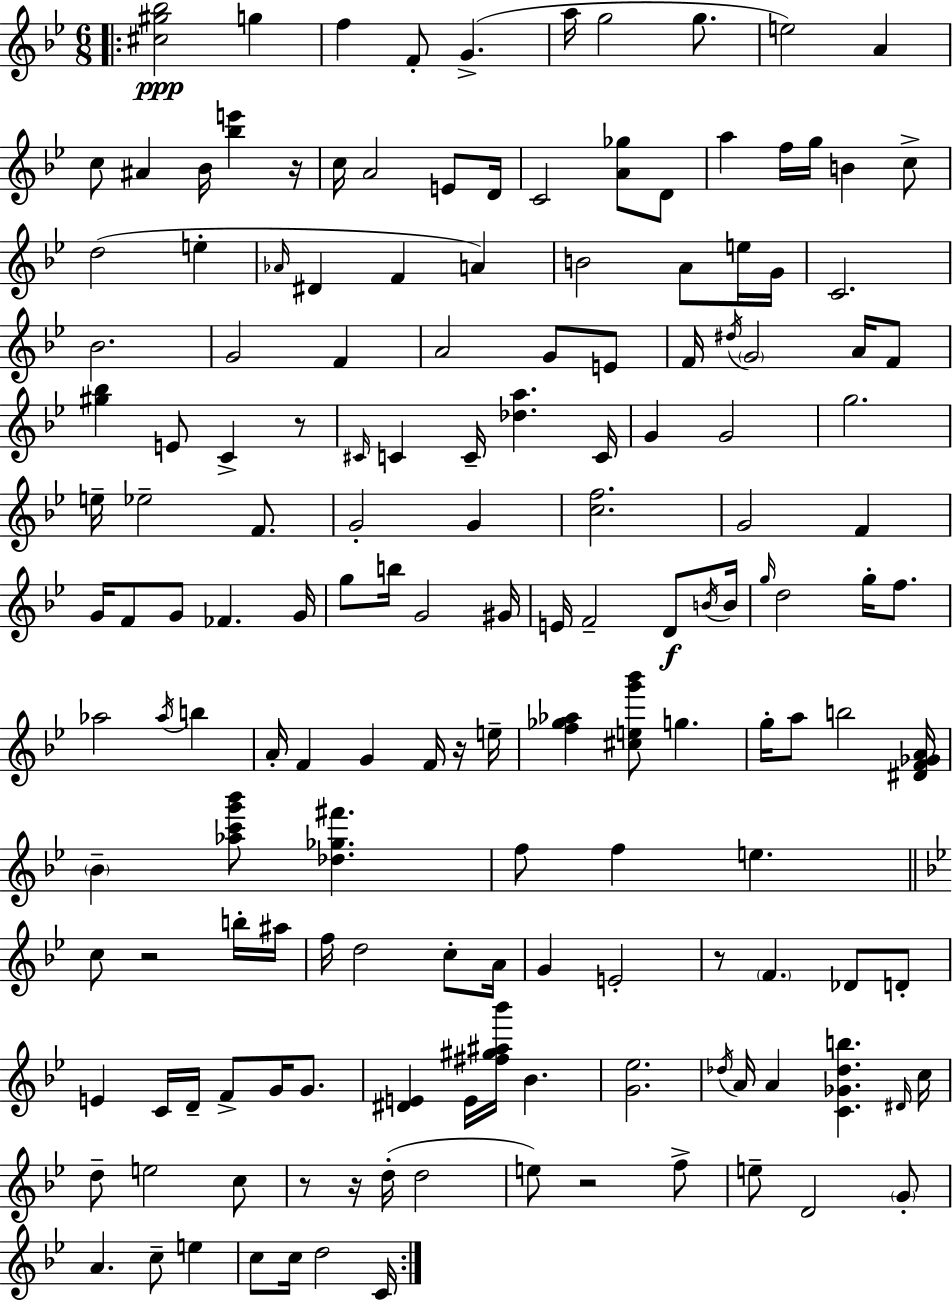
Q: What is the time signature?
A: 6/8